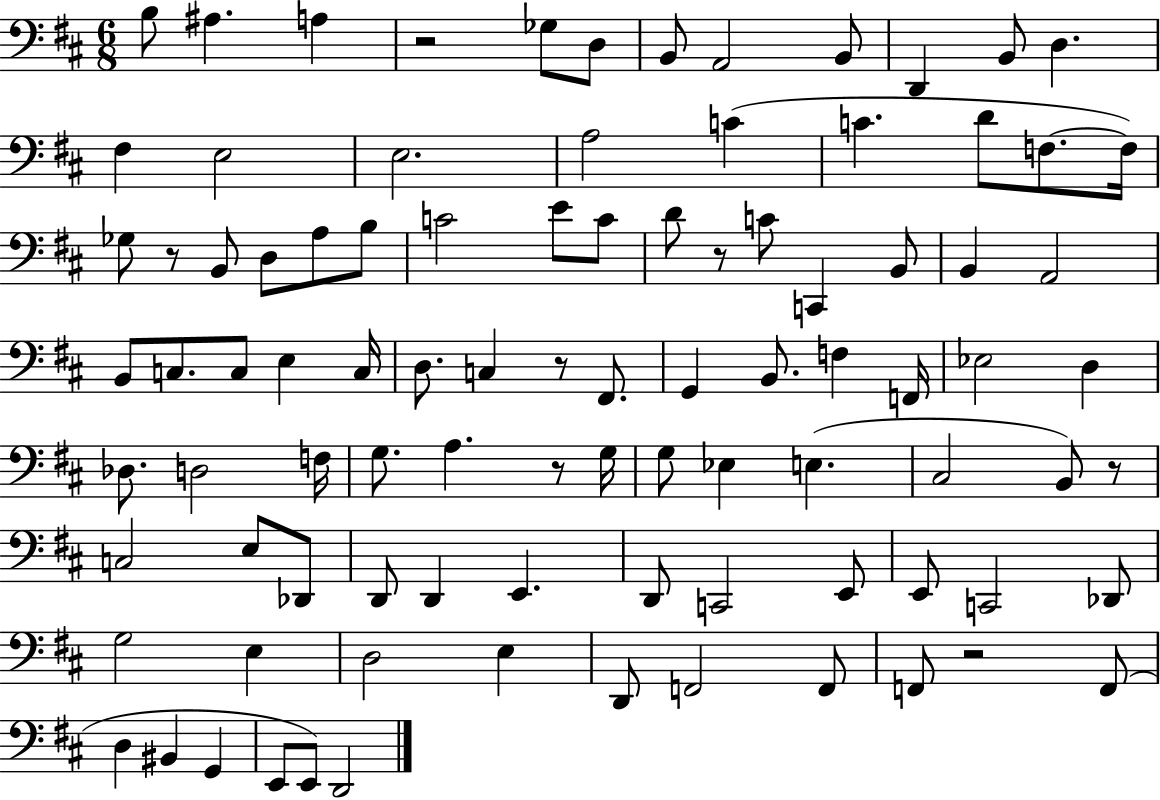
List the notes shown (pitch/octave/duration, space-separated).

B3/e A#3/q. A3/q R/h Gb3/e D3/e B2/e A2/h B2/e D2/q B2/e D3/q. F#3/q E3/h E3/h. A3/h C4/q C4/q. D4/e F3/e. F3/s Gb3/e R/e B2/e D3/e A3/e B3/e C4/h E4/e C4/e D4/e R/e C4/e C2/q B2/e B2/q A2/h B2/e C3/e. C3/e E3/q C3/s D3/e. C3/q R/e F#2/e. G2/q B2/e. F3/q F2/s Eb3/h D3/q Db3/e. D3/h F3/s G3/e. A3/q. R/e G3/s G3/e Eb3/q E3/q. C#3/h B2/e R/e C3/h E3/e Db2/e D2/e D2/q E2/q. D2/e C2/h E2/e E2/e C2/h Db2/e G3/h E3/q D3/h E3/q D2/e F2/h F2/e F2/e R/h F2/e D3/q B#2/q G2/q E2/e E2/e D2/h